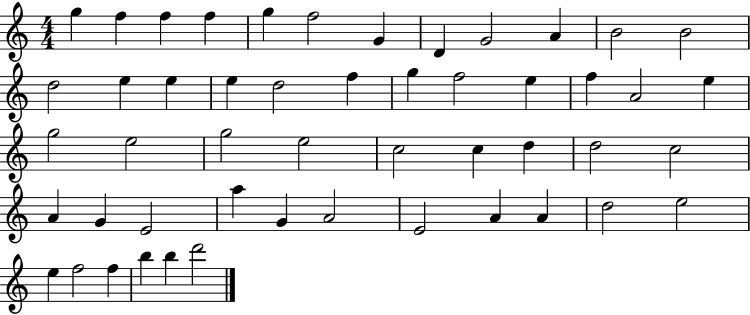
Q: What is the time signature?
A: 4/4